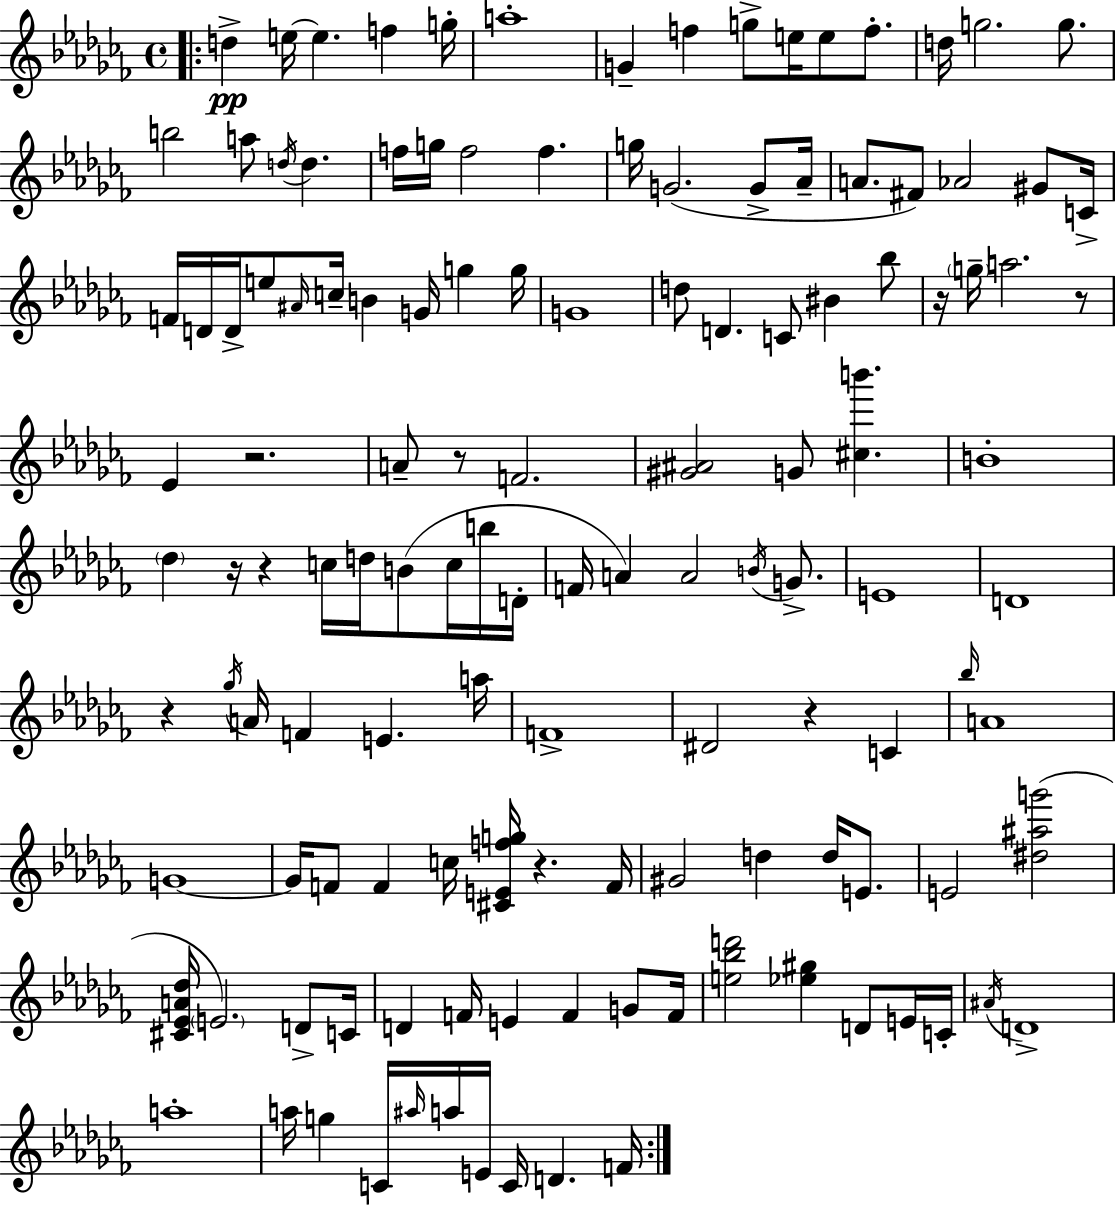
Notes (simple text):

D5/q E5/s E5/q. F5/q G5/s A5/w G4/q F5/q G5/e E5/s E5/e F5/e. D5/s G5/h. G5/e. B5/h A5/e {D5/s} D5/q. F5/s G5/s F5/h F5/q. G5/s G4/h. G4/e Ab4/s A4/e. F#4/e Ab4/h G#4/e C4/s F4/s D4/s D4/s E5/e {A#4/s} C5/s B4/q G4/s G5/q G5/s G4/w D5/e D4/q. C4/e B#4/q Bb5/e R/s G5/s A5/h. R/e Eb4/q R/h. A4/e R/e F4/h. [G#4,A#4]/h G4/e [C#5,B6]/q. B4/w Db5/q R/s R/q C5/s D5/s B4/e C5/s B5/s D4/s F4/s A4/q A4/h {B4/s} G4/e. E4/w D4/w R/q {Gb5/s} A4/s F4/q E4/q. A5/s F4/w D#4/h R/q C4/q {Bb5/s} A4/w G4/w G4/s F4/e F4/q C5/s [C#4,E4,F5,G5]/s R/q. F4/s G#4/h D5/q D5/s E4/e. E4/h [D#5,A#5,G6]/h [C#4,Eb4,A4,Db5]/s E4/h. D4/e C4/s D4/q F4/s E4/q F4/q G4/e F4/s [E5,Bb5,D6]/h [Eb5,G#5]/q D4/e E4/s C4/s {A#4/s} D4/w A5/w A5/s G5/q C4/s {A#5/s} A5/s E4/s C4/s D4/q. F4/s